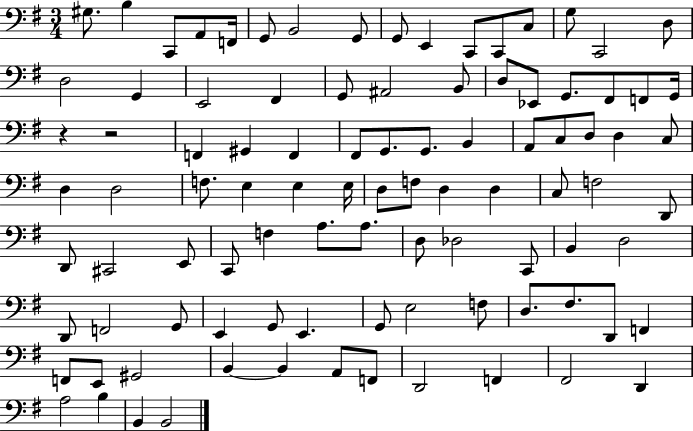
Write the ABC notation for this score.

X:1
T:
M:3/4
L:1/8
K:G clef=bass
^G,3/2 B,2 C,, A,, =F,,/2 | G,, B,,4 G,, | G,, E,,2 C,, C,, C, | G, C,,4 D, |
D,4 G,,2 | E,,4 F,,2 | G,, ^A,,4 B,, | D, _E,, G,,3/2 F,, =F,, G,,/2 |
z2 z4 | =F,,2 ^G,,2 =F,,2 | F,, G,,3/2 G,,3/2 B,,2 | A,, C, D, D,2 C, |
D,2 D,4 | =F,3/2 E,2 E,2 E,/2 | D, =F, D,2 D,2 | C, =F,4 D,, |
D,, ^C,,4 E,, | C,, =F,2 A,3/2 A,3/2 | D, _D,4 C,, | B,,2 D,4 |
D,, =F,,4 G,, | E,,2 G,, E,,3 | G,, E,4 =F, | D,3/2 F,3/2 D,, =F,,2 |
=F,, E,, ^G,,4 | B,,2- B,,2 A,, =F,, | D,,4 =F,,2 | F,,4 D,,2 |
A,4 B,2 | B,,2 B,,4 |]